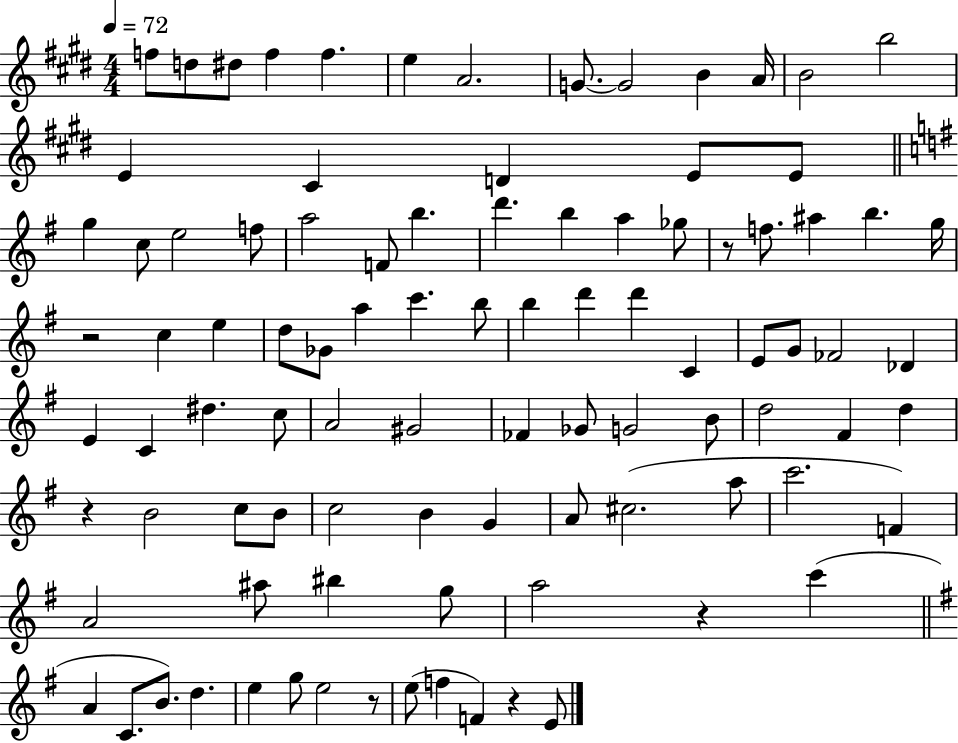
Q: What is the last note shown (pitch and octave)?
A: E4